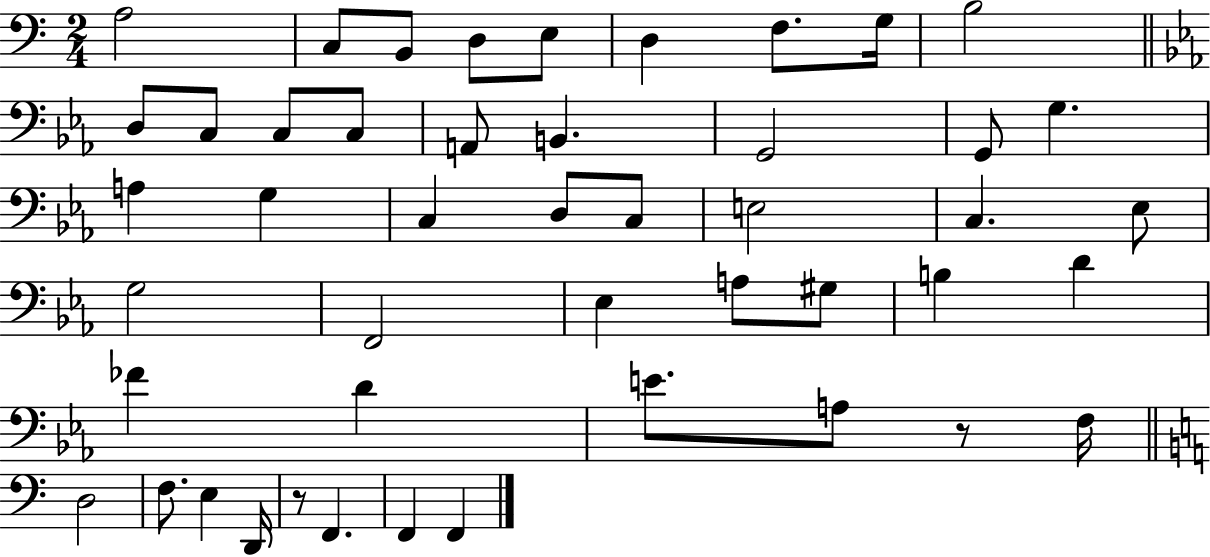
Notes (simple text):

A3/h C3/e B2/e D3/e E3/e D3/q F3/e. G3/s B3/h D3/e C3/e C3/e C3/e A2/e B2/q. G2/h G2/e G3/q. A3/q G3/q C3/q D3/e C3/e E3/h C3/q. Eb3/e G3/h F2/h Eb3/q A3/e G#3/e B3/q D4/q Fb4/q D4/q E4/e. A3/e R/e F3/s D3/h F3/e. E3/q D2/s R/e F2/q. F2/q F2/q